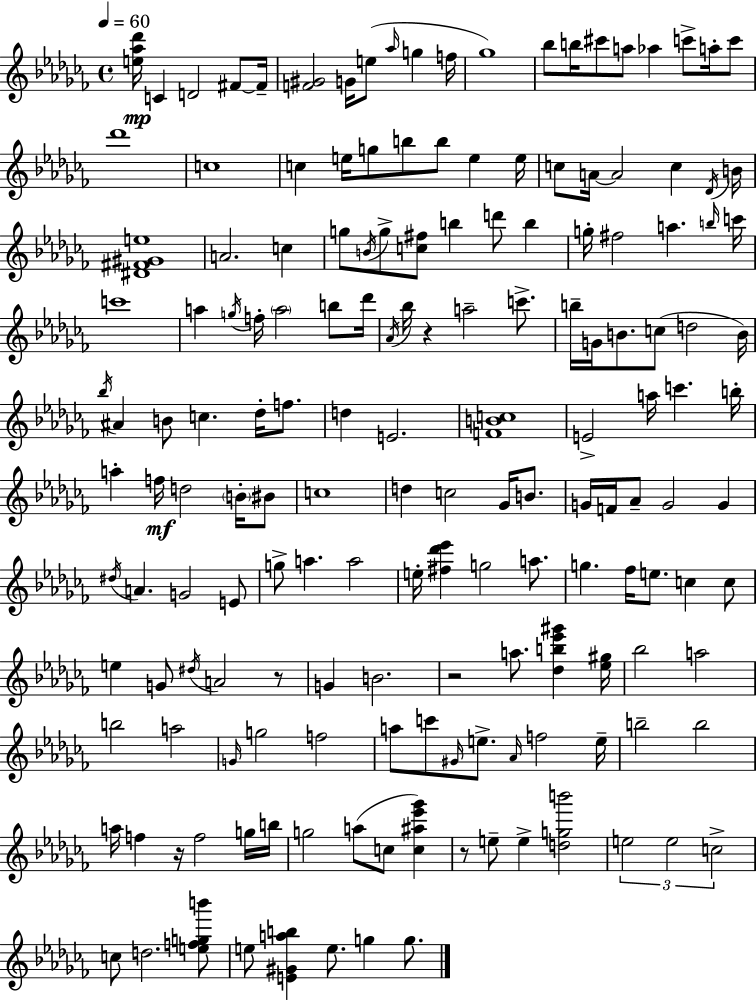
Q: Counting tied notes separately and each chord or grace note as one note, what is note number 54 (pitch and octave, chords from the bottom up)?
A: F5